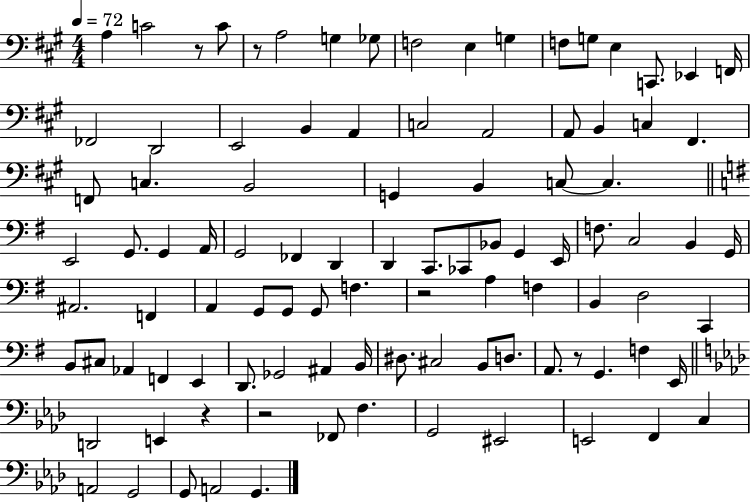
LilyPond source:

{
  \clef bass
  \numericTimeSignature
  \time 4/4
  \key a \major
  \tempo 4 = 72
  a4 c'2 r8 c'8 | r8 a2 g4 ges8 | f2 e4 g4 | f8 g8 e4 c,8. ees,4 f,16 | \break fes,2 d,2 | e,2 b,4 a,4 | c2 a,2 | a,8 b,4 c4 fis,4. | \break f,8 c4. b,2 | g,4 b,4 c8~ c4. | \bar "||" \break \key g \major e,2 g,8. g,4 a,16 | g,2 fes,4 d,4 | d,4 c,8. ces,8 bes,8 g,4 e,16 | f8. c2 b,4 g,16 | \break ais,2. f,4 | a,4 g,8 g,8 g,8 f4. | r2 a4 f4 | b,4 d2 c,4 | \break b,8 cis8 aes,4 f,4 e,4 | d,8. ges,2 ais,4 b,16 | dis8. cis2 b,8 d8. | a,8. r8 g,4. f4 e,16 | \break \bar "||" \break \key f \minor d,2 e,4 r4 | r2 fes,8 f4. | g,2 eis,2 | e,2 f,4 c4 | \break a,2 g,2 | g,8 a,2 g,4. | \bar "|."
}